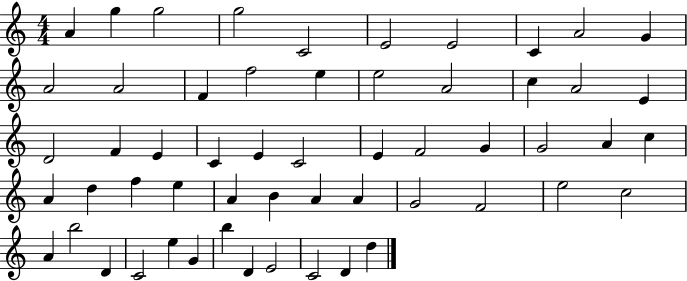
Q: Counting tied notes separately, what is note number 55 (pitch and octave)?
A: D4